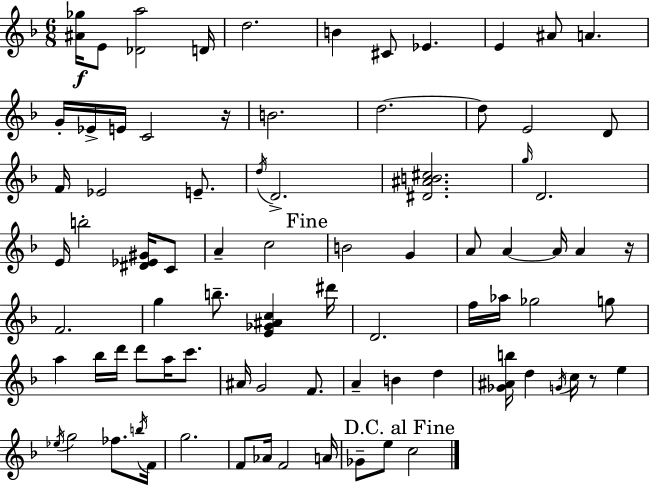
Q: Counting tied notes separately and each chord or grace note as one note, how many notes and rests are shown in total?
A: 83